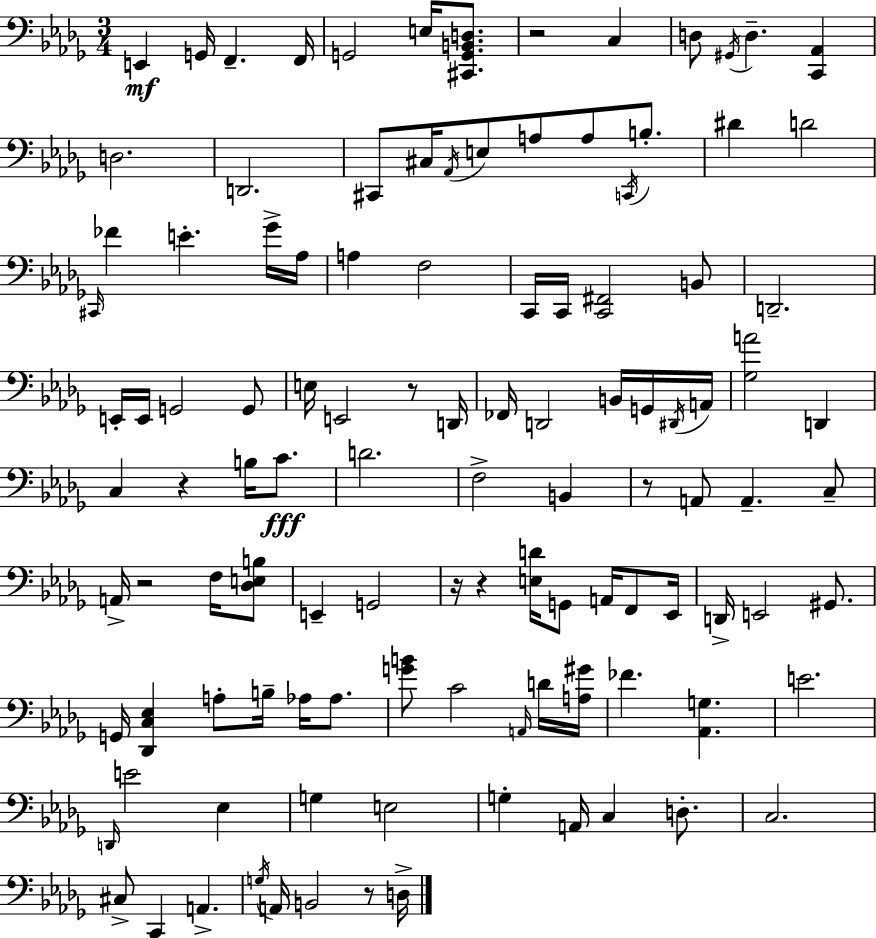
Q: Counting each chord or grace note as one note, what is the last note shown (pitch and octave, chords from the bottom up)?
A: D3